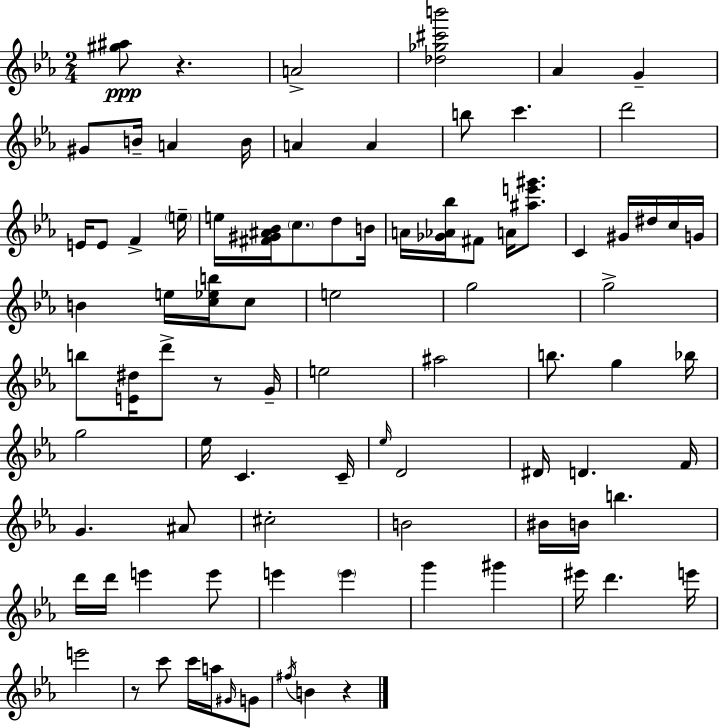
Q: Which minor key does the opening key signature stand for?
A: C minor